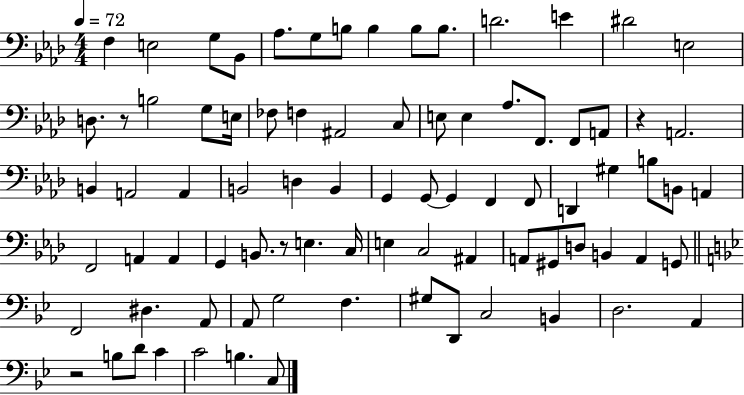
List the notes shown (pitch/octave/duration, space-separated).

F3/q E3/h G3/e Bb2/e Ab3/e. G3/e B3/e B3/q B3/e B3/e. D4/h. E4/q D#4/h E3/h D3/e. R/e B3/h G3/e E3/s Fb3/e F3/q A#2/h C3/e E3/e E3/q Ab3/e. F2/e. F2/e A2/e R/q A2/h. B2/q A2/h A2/q B2/h D3/q B2/q G2/q G2/e G2/q F2/q F2/e D2/q G#3/q B3/e B2/e A2/q F2/h A2/q A2/q G2/q B2/e. R/e E3/q. C3/s E3/q C3/h A#2/q A2/e G#2/e D3/e B2/q A2/q G2/e F2/h D#3/q. A2/e A2/e G3/h F3/q. G#3/e D2/e C3/h B2/q D3/h. A2/q R/h B3/e D4/e C4/q C4/h B3/q. C3/e